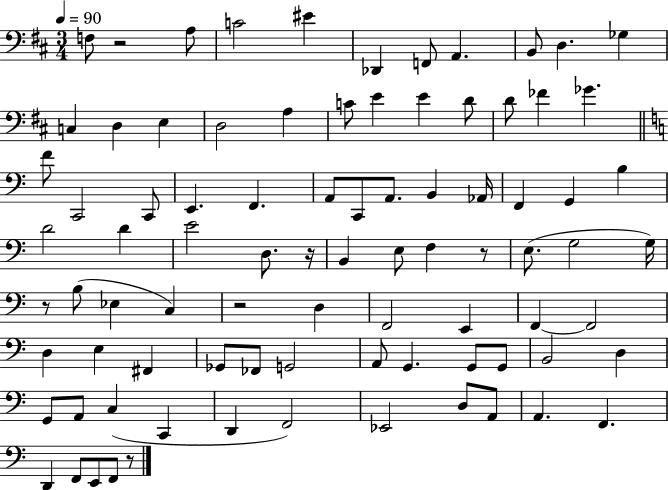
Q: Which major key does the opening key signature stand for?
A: D major